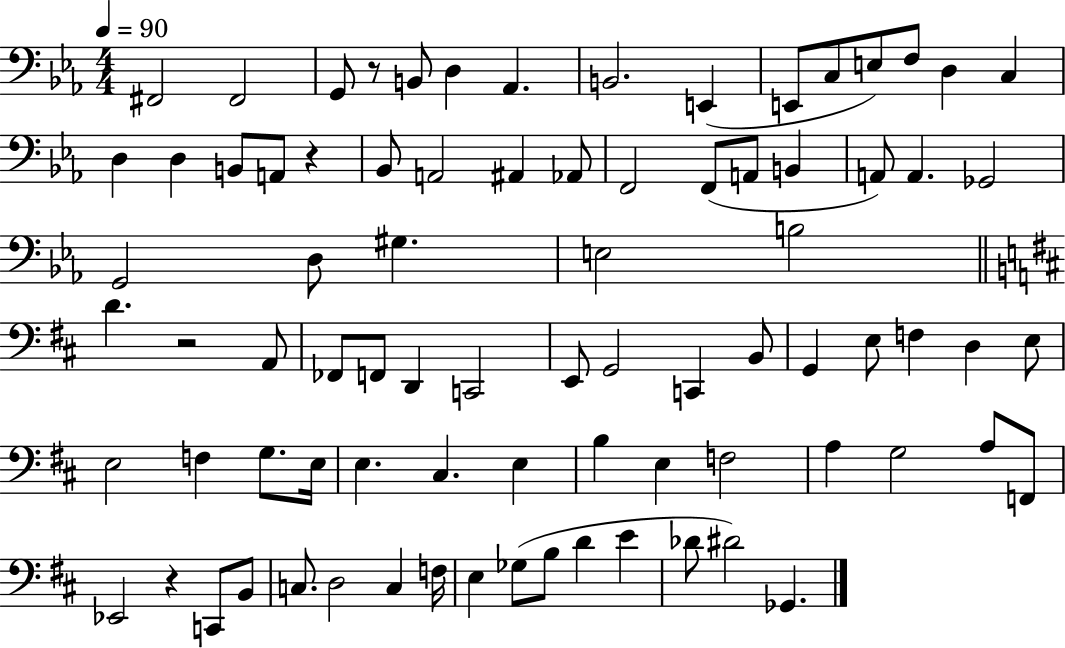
{
  \clef bass
  \numericTimeSignature
  \time 4/4
  \key ees \major
  \tempo 4 = 90
  fis,2 fis,2 | g,8 r8 b,8 d4 aes,4. | b,2. e,4( | e,8 c8 e8) f8 d4 c4 | \break d4 d4 b,8 a,8 r4 | bes,8 a,2 ais,4 aes,8 | f,2 f,8( a,8 b,4 | a,8) a,4. ges,2 | \break g,2 d8 gis4. | e2 b2 | \bar "||" \break \key d \major d'4. r2 a,8 | fes,8 f,8 d,4 c,2 | e,8 g,2 c,4 b,8 | g,4 e8 f4 d4 e8 | \break e2 f4 g8. e16 | e4. cis4. e4 | b4 e4 f2 | a4 g2 a8 f,8 | \break ees,2 r4 c,8 b,8 | c8. d2 c4 f16 | e4 ges8( b8 d'4 e'4 | des'8 dis'2) ges,4. | \break \bar "|."
}